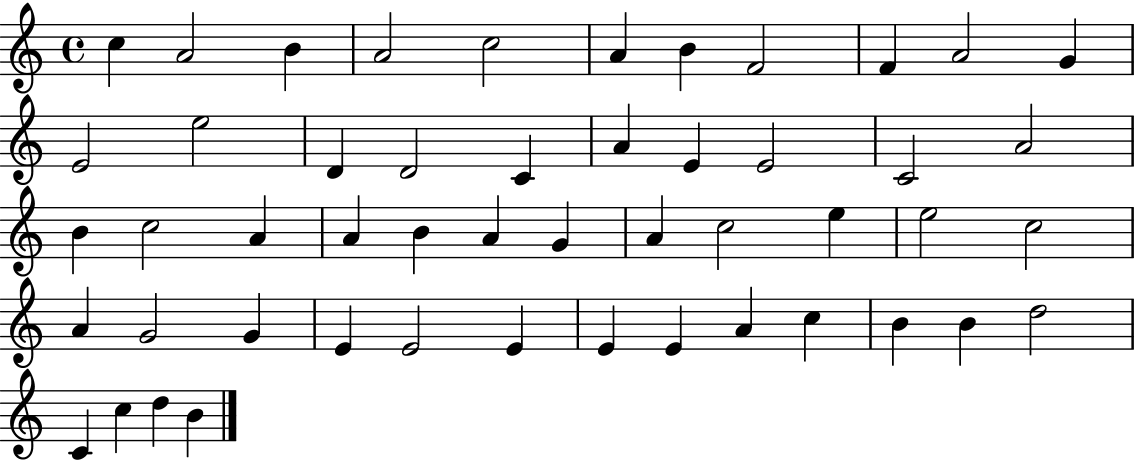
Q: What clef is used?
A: treble